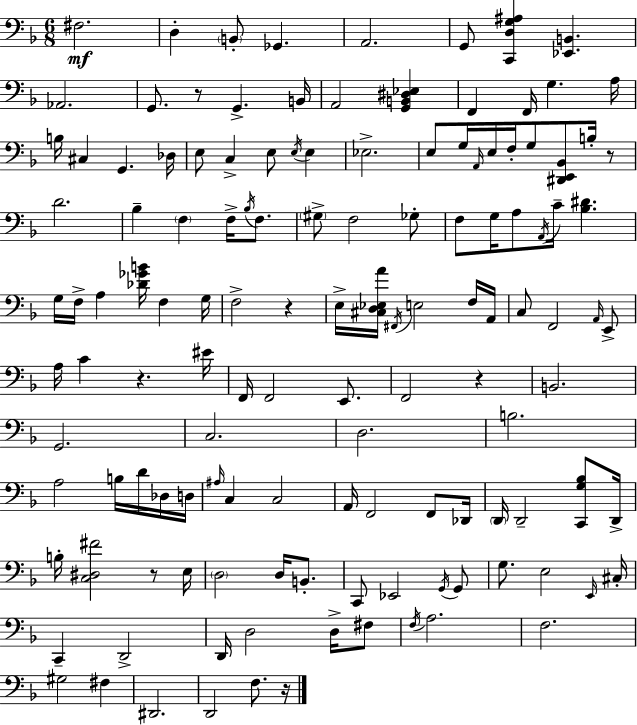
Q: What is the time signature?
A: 6/8